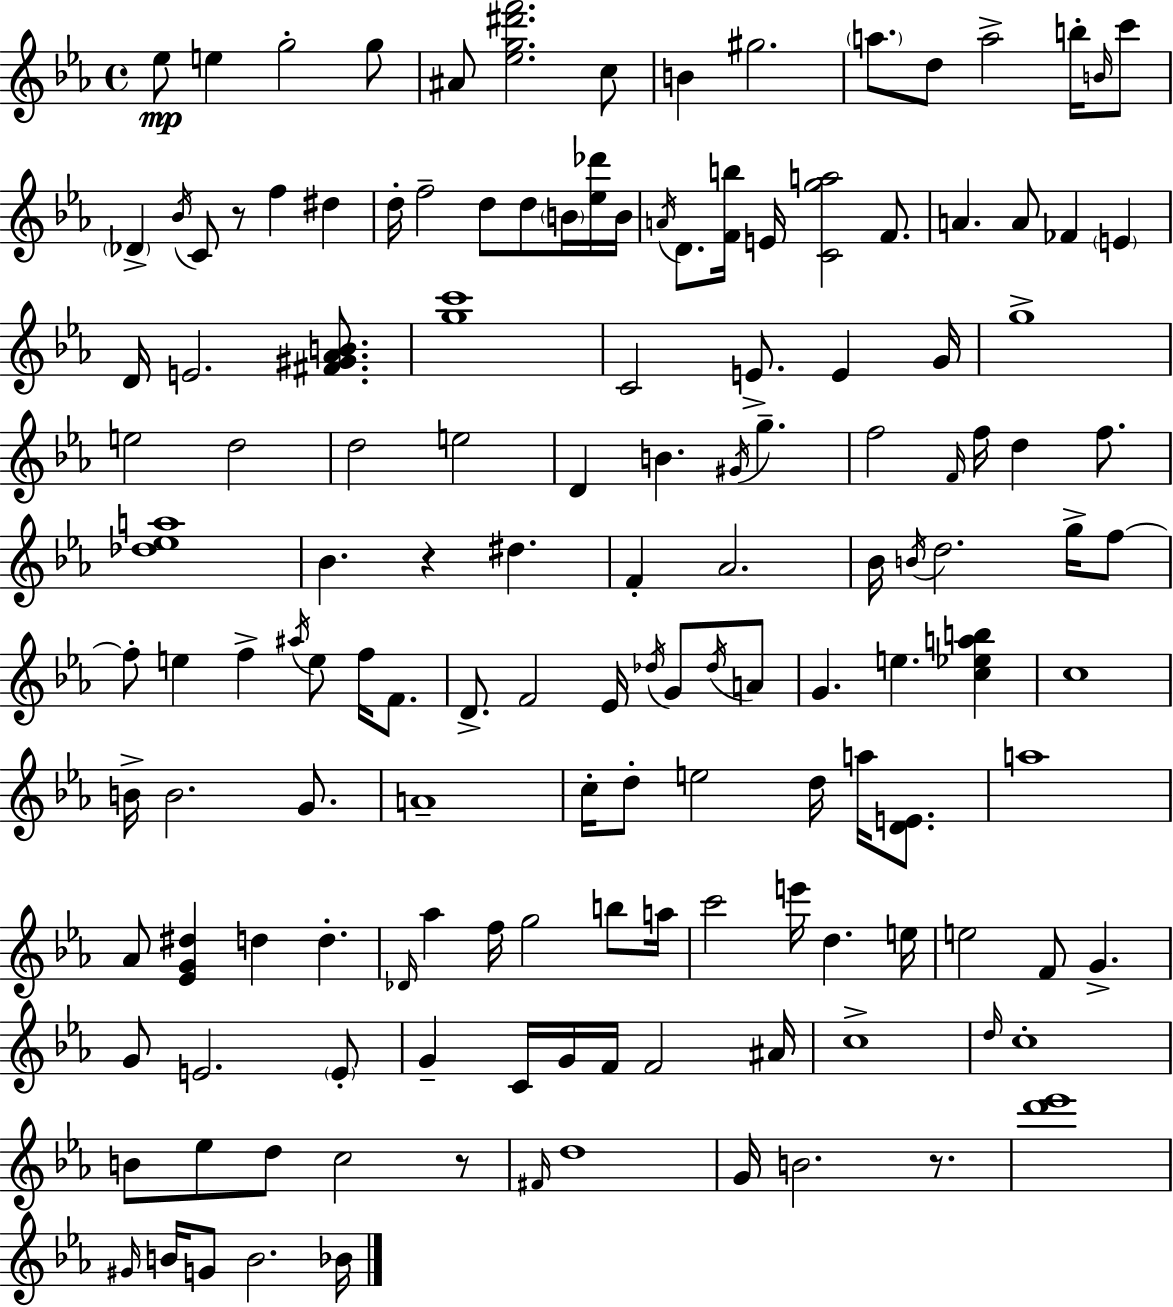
X:1
T:
M:C
L:1/8
K:Cm
!mp!e =e2 .g4 g | ^A [eg^d'f']6 c | =B2 ^g6 | =a3/2 d !accent!=a4 .=b/2 {=B/2} c' |
!accent!_D2 {/B/2} C z f2 ^d2 | .d/2 !tenuto!f4 d d =B/2 [e_d']/2 =B/2 | {/=A/2} D3/2 [F=b]/2 =E/2 [Cg=a]4 F3/2 | =A3 =A _F2 =E2 |
D/2 =E6 [^F^GA=B]3/2 | [gc']8 | C4 !accent!=E3/2 =E2 G/2 | !accent!g8 |
=e4 d4 | d4 =e4 | D2 =B3 {/^G/2} !tenuto!=g3 | f4 {F/2} f/2 d2 f3/2 |
[_de=a]8 | B3 z2 ^d3 | .F2 A6 | B/2 {/=B/2} d6 !accent!g/2 f- |
.f =e2 !accent!f2 {/^a/2} =e f/2 F3/2 | !accent!D3/2 F4 E/2 {/_d/2} G {/_d/2} =A | G3 =e3 [c_e=a=b]2 | c8 |
!accent!=B/2 =B6 G3/2 | !tenuto!=A8 | .c/2 .d =e4 d/2 =a/2 [D=E]3/2 | =a8 |
A [EG^d]2 =d2 .=d3 | {_D/2} a2 f/2 g4 =b =a/2 | c'4 =e'/2 d3 =e/2 | =e4 F !accent!G3 |
G =E6 .=E | !tenuto!G2 C/2 G/2 F/2 F4 ^A/2 | !accent!c8 | {d/2} .c8 |
=B e d c4 z | {^F/2} d8 | G/2 =B6 z3/2 | [d'e']8 |
{^G/2} =B/2 =G =B6 _B/2 |]